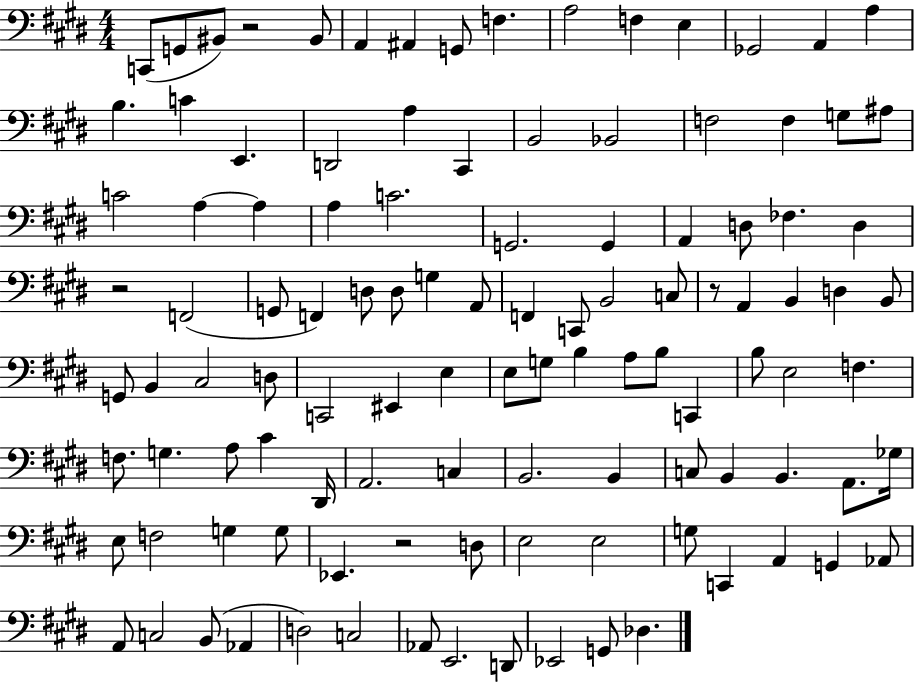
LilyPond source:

{
  \clef bass
  \numericTimeSignature
  \time 4/4
  \key e \major
  c,8( g,8 bis,8) r2 bis,8 | a,4 ais,4 g,8 f4. | a2 f4 e4 | ges,2 a,4 a4 | \break b4. c'4 e,4. | d,2 a4 cis,4 | b,2 bes,2 | f2 f4 g8 ais8 | \break c'2 a4~ a4 | a4 c'2. | g,2. g,4 | a,4 d8 fes4. d4 | \break r2 f,2( | g,8 f,4) d8 d8 g4 a,8 | f,4 c,8 b,2 c8 | r8 a,4 b,4 d4 b,8 | \break g,8 b,4 cis2 d8 | c,2 eis,4 e4 | e8 g8 b4 a8 b8 c,4 | b8 e2 f4. | \break f8. g4. a8 cis'4 dis,16 | a,2. c4 | b,2. b,4 | c8 b,4 b,4. a,8. ges16 | \break e8 f2 g4 g8 | ees,4. r2 d8 | e2 e2 | g8 c,4 a,4 g,4 aes,8 | \break a,8 c2 b,8( aes,4 | d2) c2 | aes,8 e,2. d,8 | ees,2 g,8 des4. | \break \bar "|."
}